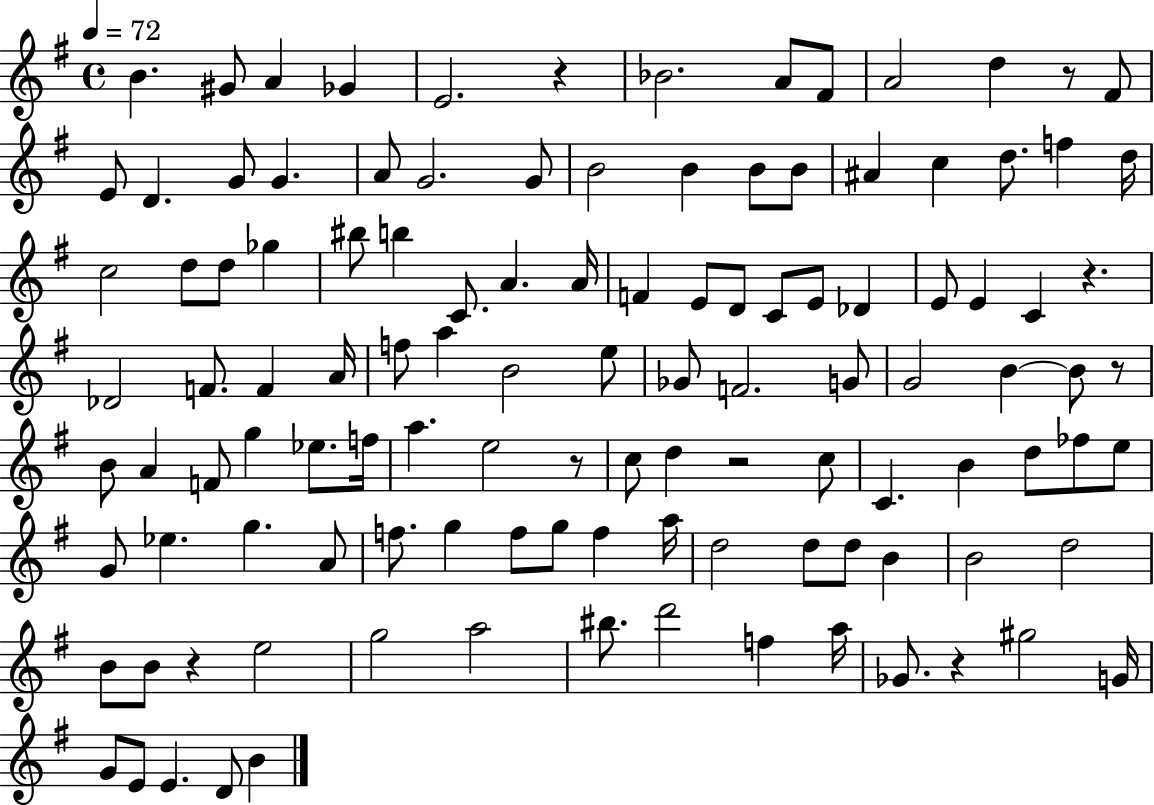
X:1
T:
M:C
L:1/8
Q:1/4=72
K:G
B3 ^G A2 _G2 | E6 z2 | _B6 A F | A4 d2 z F |
E D3 G G3 | A G6 G | B4 B2 B B | ^A2 c2 d3/2 =f2 d/2 |
c4 d d _g2 | ^b =b2 C3/2 A3 A/2 | =F2 E D C E _D2 | E E2 C2 z3 |
_D4 =F3/2 =F2 A/2 | =f a2 B4 e | _G =F6 =G | G4 B2- B z |
B A2 =F g2 _e3/2 =f/2 | a3 e4 z | c d2 z4 c | C3 B2 d _f e |
G _e3 g3 A | =f3/2 g2 =f g =f2 a/2 | d4 d d B2 | B4 d4 |
B B z2 e4 | g4 a4 | ^b3/2 d'4 =f2 a/2 | _G3/2 z2 ^g4 =G/2 |
G E E3 D B2 |]